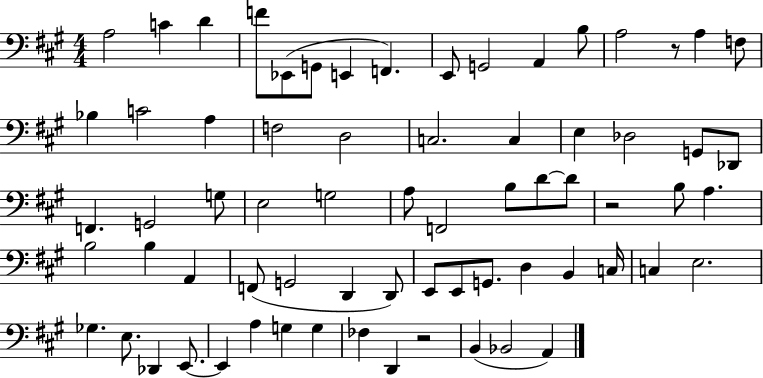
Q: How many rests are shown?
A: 3